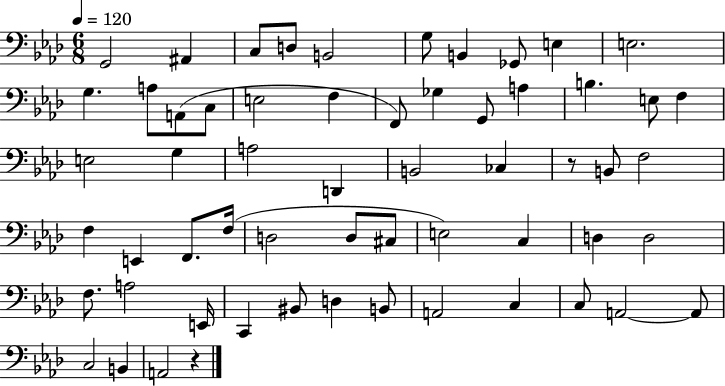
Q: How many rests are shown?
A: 2